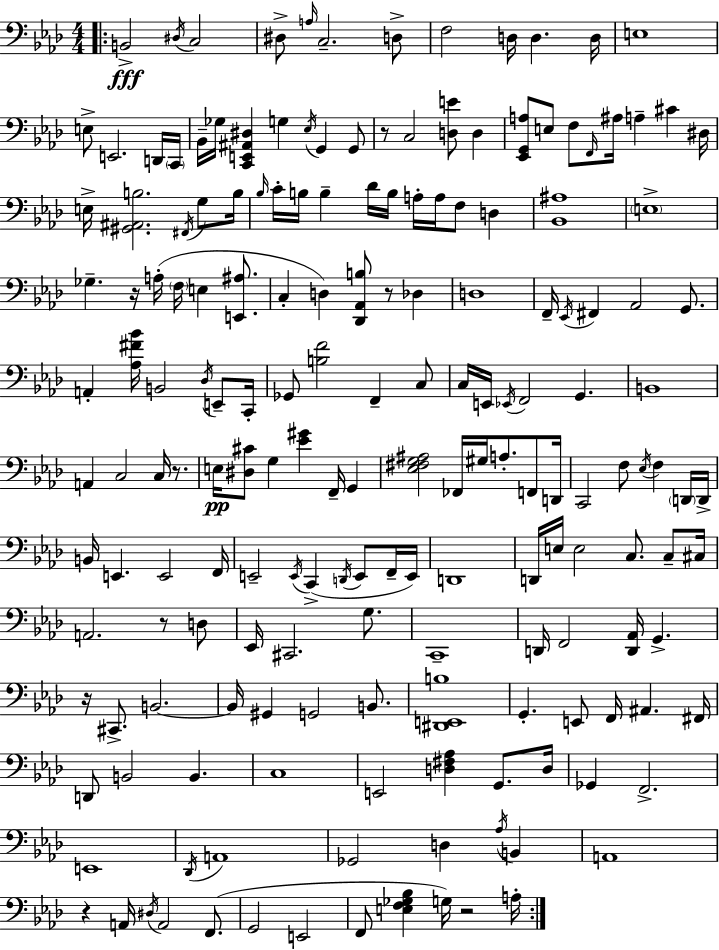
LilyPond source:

{
  \clef bass
  \numericTimeSignature
  \time 4/4
  \key f \minor
  \repeat volta 2 { \bar ".|:" b,2->\fff \acciaccatura { dis16 } c2 | dis8-> \grace { a16 } c2.-- d8-> | f2 d16 d4. d16 | e1 | \break e8-> e,2. d,16 \parenthesize c,16 | bes,16-- ges16 <c, e, ais, dis>4 g4 \acciaccatura { ees16 } g,4 g,8 | r8 c2 <d e'>8 d4 | <ees, g, a>8 e8 f8 \grace { f,16 } ais16 a4-- cis'4 dis16 | \break e16-> <gis, ais, b>2. \acciaccatura { fis,16 } g8 b16 | \grace { bes16 } c'16-. b16 b4-- des'16 b16 a16-. a16 f8 d4 | <bes, ais>1 | \parenthesize e1-> | \break ges4.-- r16 a16-.( \parenthesize f16 e4 <e, ais>8. | c4-. d4) <des, aes, b>8 r8 des4 | d1 | f,16-- \acciaccatura { ees,16 } fis,4 aes,2 g,8. | \break a,4-. <aes fis' bes'>16 b,2 \acciaccatura { des16 } e,8-- c,16-. | ges,8 <b f'>2 f,4-- c8 | c16 e,16 \acciaccatura { ees,16 } f,2 g,4. | b,1 | \break a,4 c2 c16 r8. | e16\pp <dis cis'>8 g4 <ees' gis'>4 f,16-- g,4 | <ees fis g ais>2 fes,16 gis16 a8.-. f,8 d,16 | c,2 f8 \acciaccatura { ees16 } f4 \parenthesize d,16 d,16-> | \break b,16 e,4. e,2 f,16 | e,2-- \acciaccatura { e,16 } c,4->( \acciaccatura { d,16 } e,8 f,16-- e,16) | d,1 | d,16 e16 e2 c8. c8-- cis16 | \break a,2. r8 d8 | ees,16 cis,2. g8. | c,1-- | d,16 f,2 <d, aes,>16 g,4.-> | \break r16 cis,8.-> b,2.~ | b,16 gis,4 g,2 b,8. | <dis, e, b>1 | g,4.-. e,8 f,16 ais,4. fis,16 | \break d,8 b,2 b,4. | c1 | e,2 <d fis aes>4 g,8. d16 | ges,4 f,2.-> | \break e,1 | \acciaccatura { des,16 } a,1 | ges,2 d4 \acciaccatura { aes16 } b,4 | a,1 | \break r4 a,16 \acciaccatura { dis16 } a,2 f,8.( | g,2 e,2 | f,8 <e f ges bes>4 g16) r2 a16-. | }
}